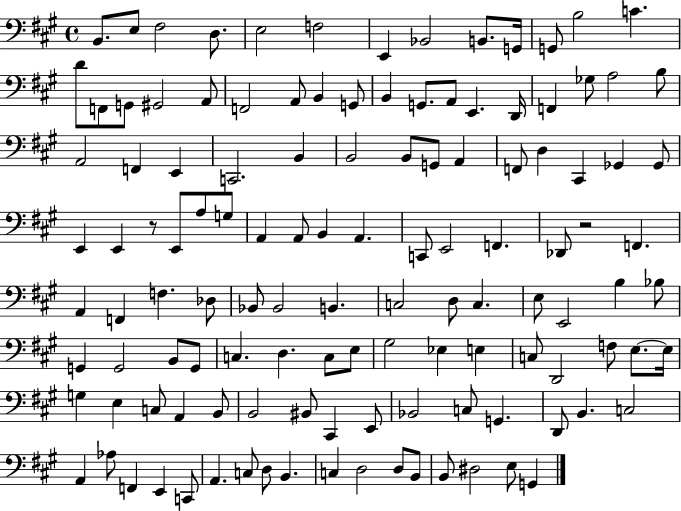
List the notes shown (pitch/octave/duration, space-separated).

B2/e. E3/e F#3/h D3/e. E3/h F3/h E2/q Bb2/h B2/e. G2/s G2/e B3/h C4/q. D4/e F2/e G2/e G#2/h A2/e F2/h A2/e B2/q G2/e B2/q G2/e. A2/e E2/q. D2/s F2/q Gb3/e A3/h B3/e A2/h F2/q E2/q C2/h. B2/q B2/h B2/e G2/e A2/q F2/e D3/q C#2/q Gb2/q Gb2/e E2/q E2/q R/e E2/e A3/e G3/e A2/q A2/e B2/q A2/q. C2/e E2/h F2/q. Db2/e R/h F2/q. A2/q F2/q F3/q. Db3/e Bb2/e Bb2/h B2/q. C3/h D3/e C3/q. E3/e E2/h B3/q Bb3/e G2/q G2/h B2/e G2/e C3/q. D3/q. C3/e E3/e G#3/h Eb3/q E3/q C3/e D2/h F3/e E3/e. E3/s G3/q E3/q C3/e A2/q B2/e B2/h B#2/e C#2/q E2/e Bb2/h C3/e G2/q. D2/e B2/q. C3/h A2/q Ab3/e F2/q E2/q C2/e A2/q. C3/e D3/e B2/q. C3/q D3/h D3/e B2/e B2/e D#3/h E3/e G2/q